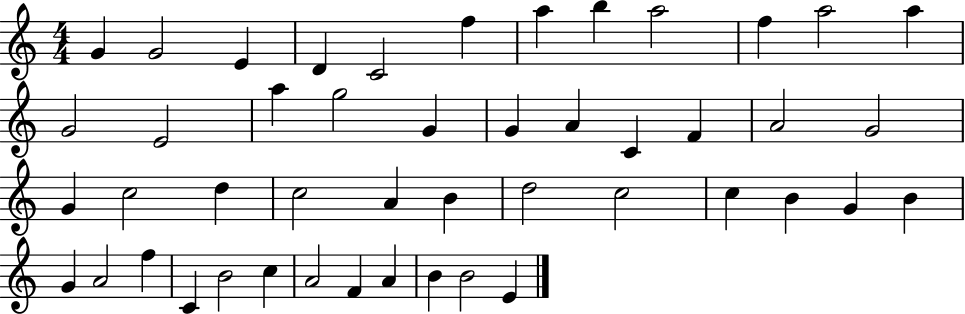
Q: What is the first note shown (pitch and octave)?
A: G4